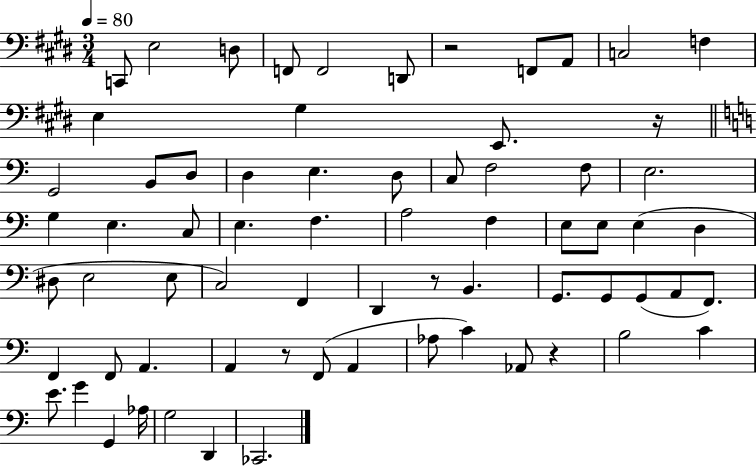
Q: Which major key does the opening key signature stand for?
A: E major